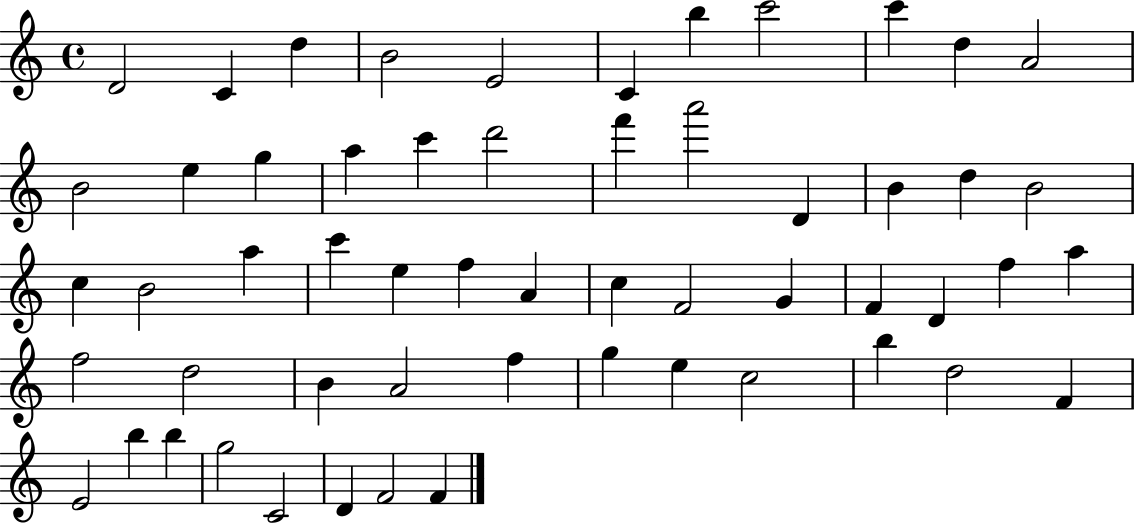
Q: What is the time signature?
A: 4/4